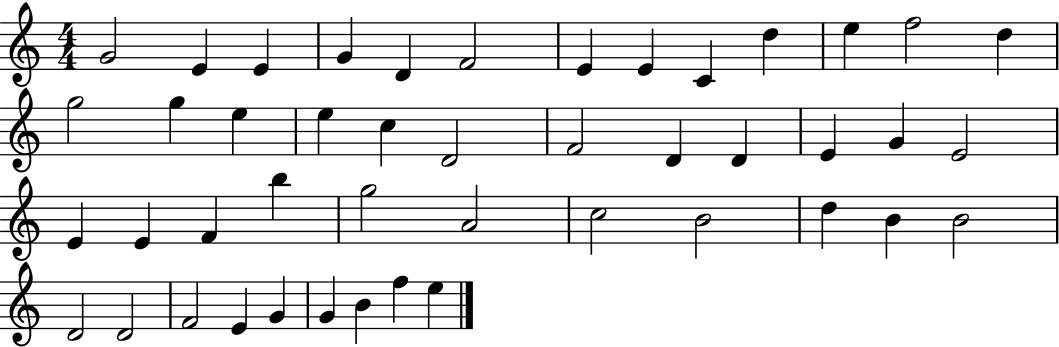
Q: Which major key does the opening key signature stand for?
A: C major